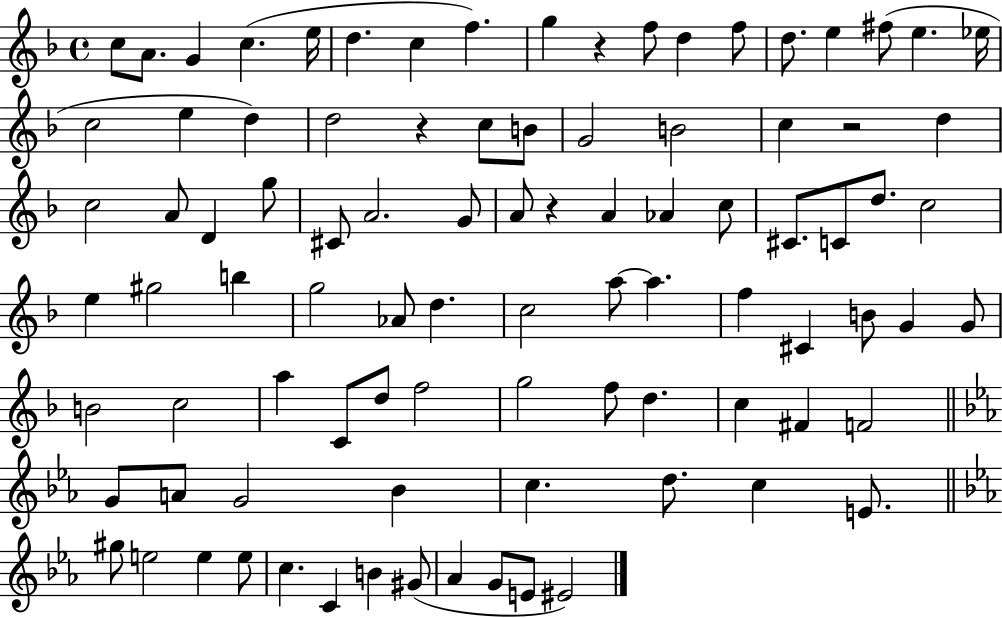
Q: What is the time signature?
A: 4/4